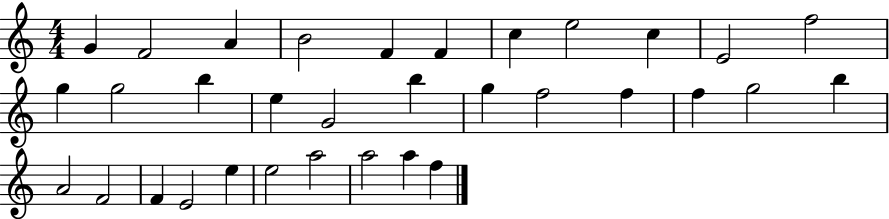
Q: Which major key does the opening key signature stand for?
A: C major